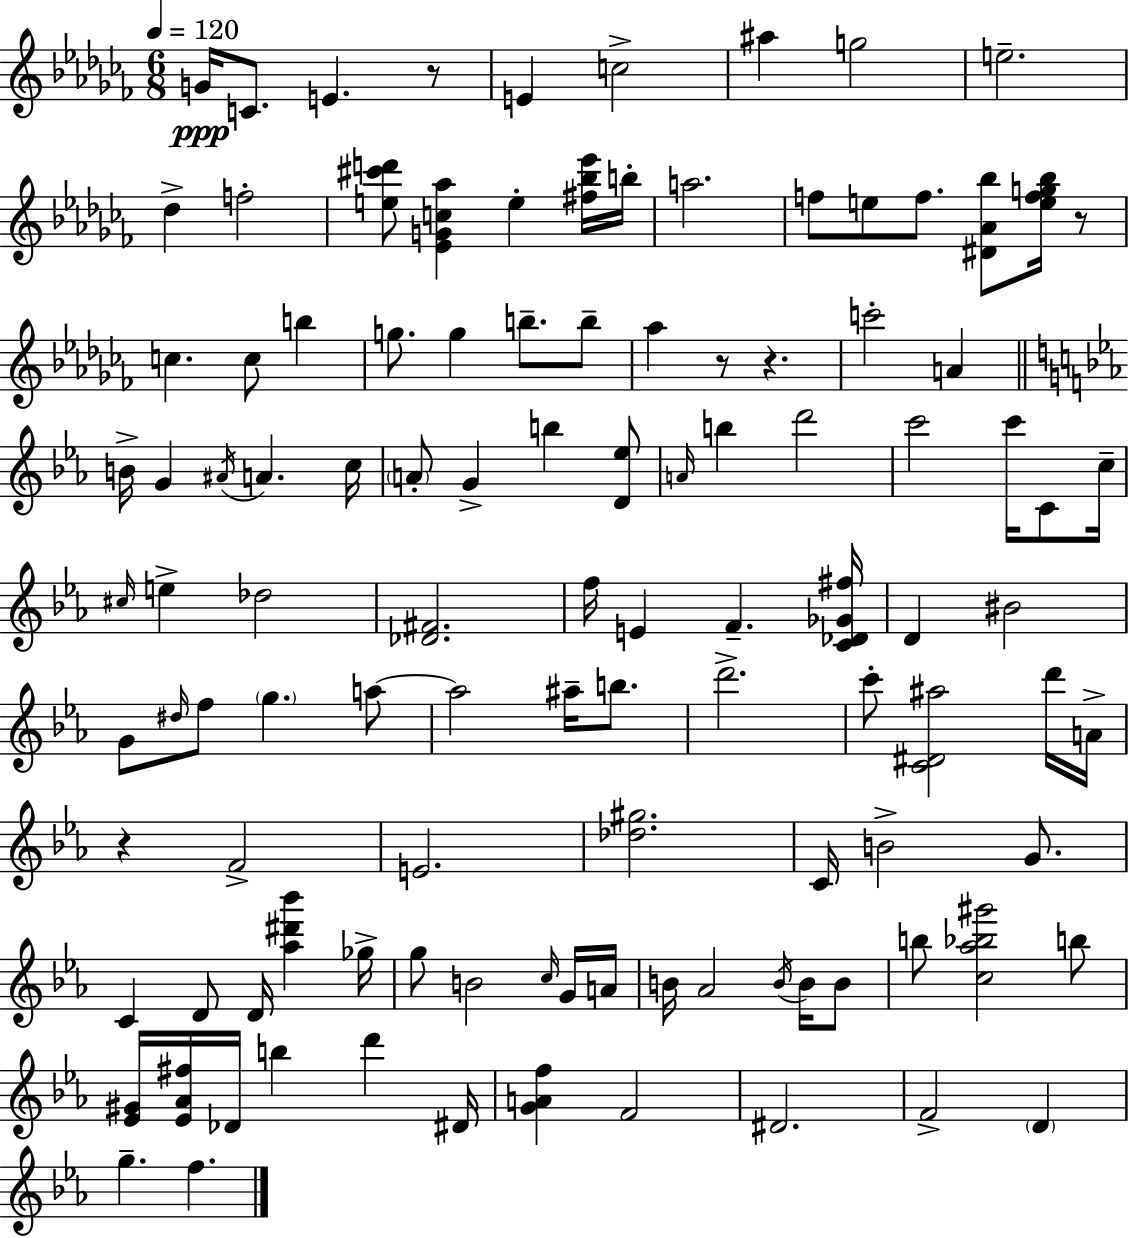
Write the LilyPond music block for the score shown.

{
  \clef treble
  \numericTimeSignature
  \time 6/8
  \key aes \minor
  \tempo 4 = 120
  g'16\ppp c'8. e'4. r8 | e'4 c''2-> | ais''4 g''2 | e''2.-- | \break des''4-> f''2-. | <e'' cis''' d'''>8 <ees' g' c'' aes''>4 e''4-. <fis'' bes'' ees'''>16 b''16-. | a''2. | f''8 e''8 f''8. <dis' aes' bes''>8 <e'' f'' g'' bes''>16 r8 | \break c''4. c''8 b''4 | g''8. g''4 b''8.-- b''8-- | aes''4 r8 r4. | c'''2-. a'4 | \break \bar "||" \break \key ees \major b'16-> g'4 \acciaccatura { ais'16 } a'4. c''16 | \parenthesize a'8-. g'4-> b''4 <d' ees''>8 | \grace { a'16 } b''4 d'''2 | c'''2 c'''16 c'8 c''16-- | \break \grace { cis''16 } e''4-> des''2 | <des' fis'>2. | f''16 e'4 f'4.-- <c' des' ges' fis''>16 | d'4 bis'2 | \break g'8 \grace { dis''16 } f''8 \parenthesize g''4. a''8~ | a''2 ais''16-- b''8. | d'''2.-> | c'''8-. <c' dis' ais''>2 d'''16 a'16-> | \break r4 f'2-> | e'2. | <des'' gis''>2. | c'16 b'2-> g'8. | \break c'4 d'8 d'16 <aes'' dis''' bes'''>4 ges''16-> | g''8 b'2 \grace { c''16 } g'16 a'16 | b'16 aes'2 \acciaccatura { b'16 } b'16 b'8 | b''8 <c'' aes'' bes'' gis'''>2 b''8 | \break <ees' gis'>16 <ees' aes' fis''>16 des'16 b''4 d'''4 dis'16 | <g' a' f''>4 f'2 | dis'2. | f'2-> \parenthesize d'4 | \break g''4.-- f''4. | \bar "|."
}